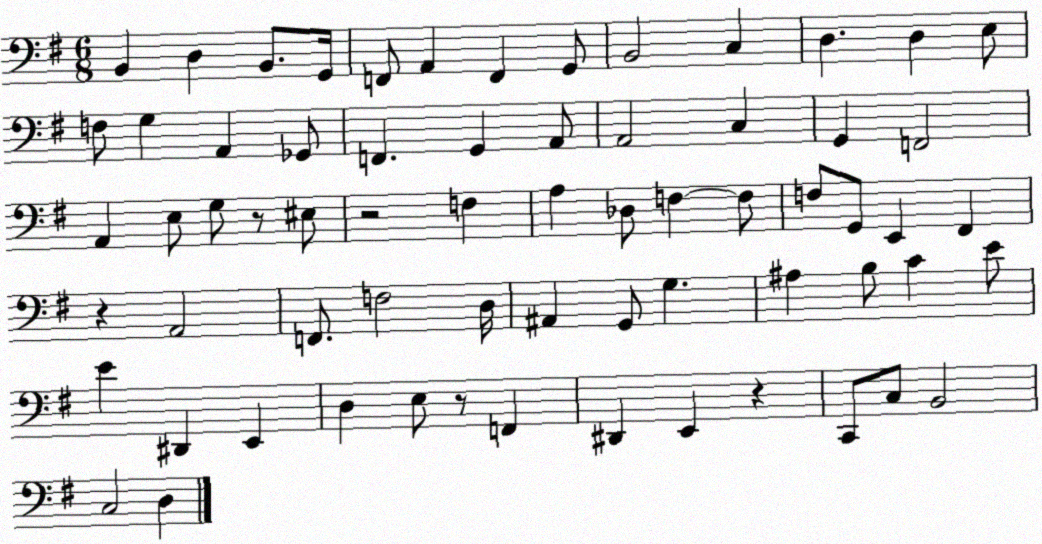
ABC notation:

X:1
T:
M:6/8
L:1/8
K:G clef=bass
B,,2 D,2 B,,3/2 G,,/2 | =F,, A,,2 =F,,2 G,, | B,,4 C,2 | D,3 D,2 E, |
=F, G,2 A,,2 _G,, | =F,,3 G,,2 A,, | A,,4 C,2 | G,,2 =F,,4 |
A,,2 E, G, z ^E, | z4 =F,2 | A,2 _D, =F,2- =F, | =F, G,, E,,2 ^F,,2 |
z2 A,,4 | =F,,3/2 =F,4 D,/2 | ^A,,2 G,, G,3 | ^A,2 B, C2 E |
E2 ^D,,2 E,,2 | D,2 E, z =F,,2 | ^D,,2 E,,2 z2 | C,, C, B,,4 |
C,4 D,2 |]